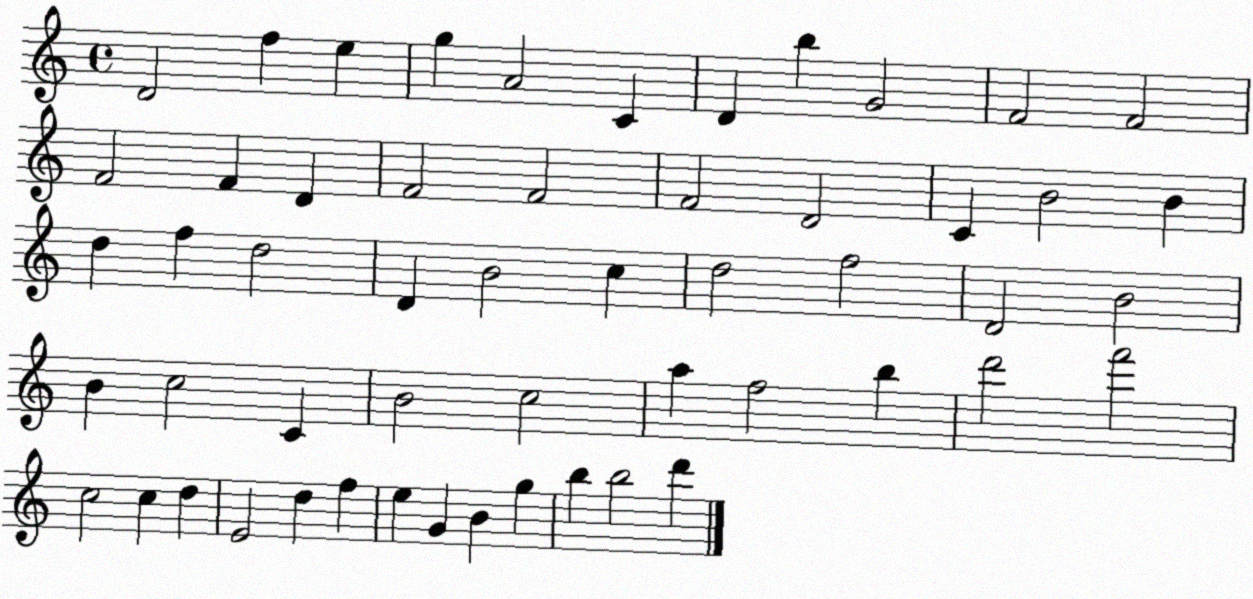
X:1
T:
M:C
L:1/8
K:C
D4 f2 e2 | g2 A4 C2 | D2 b2 G4 | F4 F4 |
F4 F2 D2 | F4 F4 | F4 D4 | C2 B4 B2 |
d2 f2 d4 | D2 B4 c2 | d4 f4 | D4 B4 |
B2 c4 C2 | B4 c4 | a2 f4 b2 | d'4 f'4 |
c4 c2 d2 | E4 d2 f2 | e2 G2 B2 g2 | b2 b4 d'2 |]